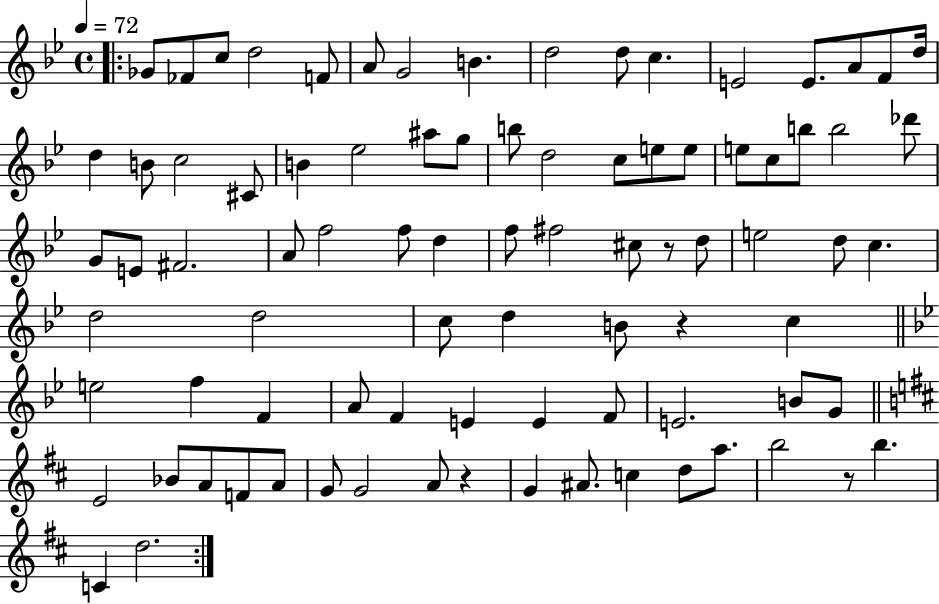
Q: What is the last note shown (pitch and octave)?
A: D5